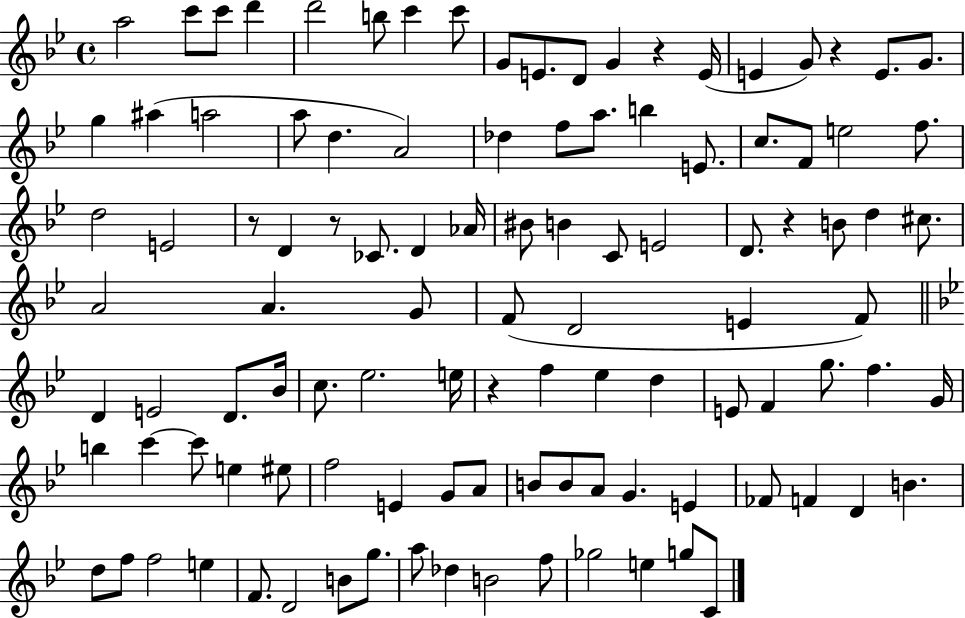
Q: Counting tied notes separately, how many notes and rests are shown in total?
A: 108